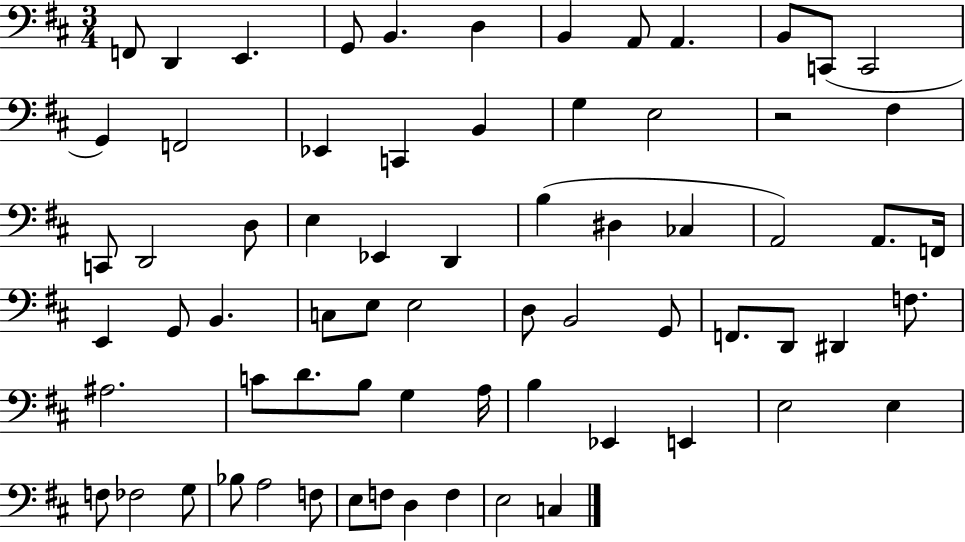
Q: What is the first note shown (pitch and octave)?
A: F2